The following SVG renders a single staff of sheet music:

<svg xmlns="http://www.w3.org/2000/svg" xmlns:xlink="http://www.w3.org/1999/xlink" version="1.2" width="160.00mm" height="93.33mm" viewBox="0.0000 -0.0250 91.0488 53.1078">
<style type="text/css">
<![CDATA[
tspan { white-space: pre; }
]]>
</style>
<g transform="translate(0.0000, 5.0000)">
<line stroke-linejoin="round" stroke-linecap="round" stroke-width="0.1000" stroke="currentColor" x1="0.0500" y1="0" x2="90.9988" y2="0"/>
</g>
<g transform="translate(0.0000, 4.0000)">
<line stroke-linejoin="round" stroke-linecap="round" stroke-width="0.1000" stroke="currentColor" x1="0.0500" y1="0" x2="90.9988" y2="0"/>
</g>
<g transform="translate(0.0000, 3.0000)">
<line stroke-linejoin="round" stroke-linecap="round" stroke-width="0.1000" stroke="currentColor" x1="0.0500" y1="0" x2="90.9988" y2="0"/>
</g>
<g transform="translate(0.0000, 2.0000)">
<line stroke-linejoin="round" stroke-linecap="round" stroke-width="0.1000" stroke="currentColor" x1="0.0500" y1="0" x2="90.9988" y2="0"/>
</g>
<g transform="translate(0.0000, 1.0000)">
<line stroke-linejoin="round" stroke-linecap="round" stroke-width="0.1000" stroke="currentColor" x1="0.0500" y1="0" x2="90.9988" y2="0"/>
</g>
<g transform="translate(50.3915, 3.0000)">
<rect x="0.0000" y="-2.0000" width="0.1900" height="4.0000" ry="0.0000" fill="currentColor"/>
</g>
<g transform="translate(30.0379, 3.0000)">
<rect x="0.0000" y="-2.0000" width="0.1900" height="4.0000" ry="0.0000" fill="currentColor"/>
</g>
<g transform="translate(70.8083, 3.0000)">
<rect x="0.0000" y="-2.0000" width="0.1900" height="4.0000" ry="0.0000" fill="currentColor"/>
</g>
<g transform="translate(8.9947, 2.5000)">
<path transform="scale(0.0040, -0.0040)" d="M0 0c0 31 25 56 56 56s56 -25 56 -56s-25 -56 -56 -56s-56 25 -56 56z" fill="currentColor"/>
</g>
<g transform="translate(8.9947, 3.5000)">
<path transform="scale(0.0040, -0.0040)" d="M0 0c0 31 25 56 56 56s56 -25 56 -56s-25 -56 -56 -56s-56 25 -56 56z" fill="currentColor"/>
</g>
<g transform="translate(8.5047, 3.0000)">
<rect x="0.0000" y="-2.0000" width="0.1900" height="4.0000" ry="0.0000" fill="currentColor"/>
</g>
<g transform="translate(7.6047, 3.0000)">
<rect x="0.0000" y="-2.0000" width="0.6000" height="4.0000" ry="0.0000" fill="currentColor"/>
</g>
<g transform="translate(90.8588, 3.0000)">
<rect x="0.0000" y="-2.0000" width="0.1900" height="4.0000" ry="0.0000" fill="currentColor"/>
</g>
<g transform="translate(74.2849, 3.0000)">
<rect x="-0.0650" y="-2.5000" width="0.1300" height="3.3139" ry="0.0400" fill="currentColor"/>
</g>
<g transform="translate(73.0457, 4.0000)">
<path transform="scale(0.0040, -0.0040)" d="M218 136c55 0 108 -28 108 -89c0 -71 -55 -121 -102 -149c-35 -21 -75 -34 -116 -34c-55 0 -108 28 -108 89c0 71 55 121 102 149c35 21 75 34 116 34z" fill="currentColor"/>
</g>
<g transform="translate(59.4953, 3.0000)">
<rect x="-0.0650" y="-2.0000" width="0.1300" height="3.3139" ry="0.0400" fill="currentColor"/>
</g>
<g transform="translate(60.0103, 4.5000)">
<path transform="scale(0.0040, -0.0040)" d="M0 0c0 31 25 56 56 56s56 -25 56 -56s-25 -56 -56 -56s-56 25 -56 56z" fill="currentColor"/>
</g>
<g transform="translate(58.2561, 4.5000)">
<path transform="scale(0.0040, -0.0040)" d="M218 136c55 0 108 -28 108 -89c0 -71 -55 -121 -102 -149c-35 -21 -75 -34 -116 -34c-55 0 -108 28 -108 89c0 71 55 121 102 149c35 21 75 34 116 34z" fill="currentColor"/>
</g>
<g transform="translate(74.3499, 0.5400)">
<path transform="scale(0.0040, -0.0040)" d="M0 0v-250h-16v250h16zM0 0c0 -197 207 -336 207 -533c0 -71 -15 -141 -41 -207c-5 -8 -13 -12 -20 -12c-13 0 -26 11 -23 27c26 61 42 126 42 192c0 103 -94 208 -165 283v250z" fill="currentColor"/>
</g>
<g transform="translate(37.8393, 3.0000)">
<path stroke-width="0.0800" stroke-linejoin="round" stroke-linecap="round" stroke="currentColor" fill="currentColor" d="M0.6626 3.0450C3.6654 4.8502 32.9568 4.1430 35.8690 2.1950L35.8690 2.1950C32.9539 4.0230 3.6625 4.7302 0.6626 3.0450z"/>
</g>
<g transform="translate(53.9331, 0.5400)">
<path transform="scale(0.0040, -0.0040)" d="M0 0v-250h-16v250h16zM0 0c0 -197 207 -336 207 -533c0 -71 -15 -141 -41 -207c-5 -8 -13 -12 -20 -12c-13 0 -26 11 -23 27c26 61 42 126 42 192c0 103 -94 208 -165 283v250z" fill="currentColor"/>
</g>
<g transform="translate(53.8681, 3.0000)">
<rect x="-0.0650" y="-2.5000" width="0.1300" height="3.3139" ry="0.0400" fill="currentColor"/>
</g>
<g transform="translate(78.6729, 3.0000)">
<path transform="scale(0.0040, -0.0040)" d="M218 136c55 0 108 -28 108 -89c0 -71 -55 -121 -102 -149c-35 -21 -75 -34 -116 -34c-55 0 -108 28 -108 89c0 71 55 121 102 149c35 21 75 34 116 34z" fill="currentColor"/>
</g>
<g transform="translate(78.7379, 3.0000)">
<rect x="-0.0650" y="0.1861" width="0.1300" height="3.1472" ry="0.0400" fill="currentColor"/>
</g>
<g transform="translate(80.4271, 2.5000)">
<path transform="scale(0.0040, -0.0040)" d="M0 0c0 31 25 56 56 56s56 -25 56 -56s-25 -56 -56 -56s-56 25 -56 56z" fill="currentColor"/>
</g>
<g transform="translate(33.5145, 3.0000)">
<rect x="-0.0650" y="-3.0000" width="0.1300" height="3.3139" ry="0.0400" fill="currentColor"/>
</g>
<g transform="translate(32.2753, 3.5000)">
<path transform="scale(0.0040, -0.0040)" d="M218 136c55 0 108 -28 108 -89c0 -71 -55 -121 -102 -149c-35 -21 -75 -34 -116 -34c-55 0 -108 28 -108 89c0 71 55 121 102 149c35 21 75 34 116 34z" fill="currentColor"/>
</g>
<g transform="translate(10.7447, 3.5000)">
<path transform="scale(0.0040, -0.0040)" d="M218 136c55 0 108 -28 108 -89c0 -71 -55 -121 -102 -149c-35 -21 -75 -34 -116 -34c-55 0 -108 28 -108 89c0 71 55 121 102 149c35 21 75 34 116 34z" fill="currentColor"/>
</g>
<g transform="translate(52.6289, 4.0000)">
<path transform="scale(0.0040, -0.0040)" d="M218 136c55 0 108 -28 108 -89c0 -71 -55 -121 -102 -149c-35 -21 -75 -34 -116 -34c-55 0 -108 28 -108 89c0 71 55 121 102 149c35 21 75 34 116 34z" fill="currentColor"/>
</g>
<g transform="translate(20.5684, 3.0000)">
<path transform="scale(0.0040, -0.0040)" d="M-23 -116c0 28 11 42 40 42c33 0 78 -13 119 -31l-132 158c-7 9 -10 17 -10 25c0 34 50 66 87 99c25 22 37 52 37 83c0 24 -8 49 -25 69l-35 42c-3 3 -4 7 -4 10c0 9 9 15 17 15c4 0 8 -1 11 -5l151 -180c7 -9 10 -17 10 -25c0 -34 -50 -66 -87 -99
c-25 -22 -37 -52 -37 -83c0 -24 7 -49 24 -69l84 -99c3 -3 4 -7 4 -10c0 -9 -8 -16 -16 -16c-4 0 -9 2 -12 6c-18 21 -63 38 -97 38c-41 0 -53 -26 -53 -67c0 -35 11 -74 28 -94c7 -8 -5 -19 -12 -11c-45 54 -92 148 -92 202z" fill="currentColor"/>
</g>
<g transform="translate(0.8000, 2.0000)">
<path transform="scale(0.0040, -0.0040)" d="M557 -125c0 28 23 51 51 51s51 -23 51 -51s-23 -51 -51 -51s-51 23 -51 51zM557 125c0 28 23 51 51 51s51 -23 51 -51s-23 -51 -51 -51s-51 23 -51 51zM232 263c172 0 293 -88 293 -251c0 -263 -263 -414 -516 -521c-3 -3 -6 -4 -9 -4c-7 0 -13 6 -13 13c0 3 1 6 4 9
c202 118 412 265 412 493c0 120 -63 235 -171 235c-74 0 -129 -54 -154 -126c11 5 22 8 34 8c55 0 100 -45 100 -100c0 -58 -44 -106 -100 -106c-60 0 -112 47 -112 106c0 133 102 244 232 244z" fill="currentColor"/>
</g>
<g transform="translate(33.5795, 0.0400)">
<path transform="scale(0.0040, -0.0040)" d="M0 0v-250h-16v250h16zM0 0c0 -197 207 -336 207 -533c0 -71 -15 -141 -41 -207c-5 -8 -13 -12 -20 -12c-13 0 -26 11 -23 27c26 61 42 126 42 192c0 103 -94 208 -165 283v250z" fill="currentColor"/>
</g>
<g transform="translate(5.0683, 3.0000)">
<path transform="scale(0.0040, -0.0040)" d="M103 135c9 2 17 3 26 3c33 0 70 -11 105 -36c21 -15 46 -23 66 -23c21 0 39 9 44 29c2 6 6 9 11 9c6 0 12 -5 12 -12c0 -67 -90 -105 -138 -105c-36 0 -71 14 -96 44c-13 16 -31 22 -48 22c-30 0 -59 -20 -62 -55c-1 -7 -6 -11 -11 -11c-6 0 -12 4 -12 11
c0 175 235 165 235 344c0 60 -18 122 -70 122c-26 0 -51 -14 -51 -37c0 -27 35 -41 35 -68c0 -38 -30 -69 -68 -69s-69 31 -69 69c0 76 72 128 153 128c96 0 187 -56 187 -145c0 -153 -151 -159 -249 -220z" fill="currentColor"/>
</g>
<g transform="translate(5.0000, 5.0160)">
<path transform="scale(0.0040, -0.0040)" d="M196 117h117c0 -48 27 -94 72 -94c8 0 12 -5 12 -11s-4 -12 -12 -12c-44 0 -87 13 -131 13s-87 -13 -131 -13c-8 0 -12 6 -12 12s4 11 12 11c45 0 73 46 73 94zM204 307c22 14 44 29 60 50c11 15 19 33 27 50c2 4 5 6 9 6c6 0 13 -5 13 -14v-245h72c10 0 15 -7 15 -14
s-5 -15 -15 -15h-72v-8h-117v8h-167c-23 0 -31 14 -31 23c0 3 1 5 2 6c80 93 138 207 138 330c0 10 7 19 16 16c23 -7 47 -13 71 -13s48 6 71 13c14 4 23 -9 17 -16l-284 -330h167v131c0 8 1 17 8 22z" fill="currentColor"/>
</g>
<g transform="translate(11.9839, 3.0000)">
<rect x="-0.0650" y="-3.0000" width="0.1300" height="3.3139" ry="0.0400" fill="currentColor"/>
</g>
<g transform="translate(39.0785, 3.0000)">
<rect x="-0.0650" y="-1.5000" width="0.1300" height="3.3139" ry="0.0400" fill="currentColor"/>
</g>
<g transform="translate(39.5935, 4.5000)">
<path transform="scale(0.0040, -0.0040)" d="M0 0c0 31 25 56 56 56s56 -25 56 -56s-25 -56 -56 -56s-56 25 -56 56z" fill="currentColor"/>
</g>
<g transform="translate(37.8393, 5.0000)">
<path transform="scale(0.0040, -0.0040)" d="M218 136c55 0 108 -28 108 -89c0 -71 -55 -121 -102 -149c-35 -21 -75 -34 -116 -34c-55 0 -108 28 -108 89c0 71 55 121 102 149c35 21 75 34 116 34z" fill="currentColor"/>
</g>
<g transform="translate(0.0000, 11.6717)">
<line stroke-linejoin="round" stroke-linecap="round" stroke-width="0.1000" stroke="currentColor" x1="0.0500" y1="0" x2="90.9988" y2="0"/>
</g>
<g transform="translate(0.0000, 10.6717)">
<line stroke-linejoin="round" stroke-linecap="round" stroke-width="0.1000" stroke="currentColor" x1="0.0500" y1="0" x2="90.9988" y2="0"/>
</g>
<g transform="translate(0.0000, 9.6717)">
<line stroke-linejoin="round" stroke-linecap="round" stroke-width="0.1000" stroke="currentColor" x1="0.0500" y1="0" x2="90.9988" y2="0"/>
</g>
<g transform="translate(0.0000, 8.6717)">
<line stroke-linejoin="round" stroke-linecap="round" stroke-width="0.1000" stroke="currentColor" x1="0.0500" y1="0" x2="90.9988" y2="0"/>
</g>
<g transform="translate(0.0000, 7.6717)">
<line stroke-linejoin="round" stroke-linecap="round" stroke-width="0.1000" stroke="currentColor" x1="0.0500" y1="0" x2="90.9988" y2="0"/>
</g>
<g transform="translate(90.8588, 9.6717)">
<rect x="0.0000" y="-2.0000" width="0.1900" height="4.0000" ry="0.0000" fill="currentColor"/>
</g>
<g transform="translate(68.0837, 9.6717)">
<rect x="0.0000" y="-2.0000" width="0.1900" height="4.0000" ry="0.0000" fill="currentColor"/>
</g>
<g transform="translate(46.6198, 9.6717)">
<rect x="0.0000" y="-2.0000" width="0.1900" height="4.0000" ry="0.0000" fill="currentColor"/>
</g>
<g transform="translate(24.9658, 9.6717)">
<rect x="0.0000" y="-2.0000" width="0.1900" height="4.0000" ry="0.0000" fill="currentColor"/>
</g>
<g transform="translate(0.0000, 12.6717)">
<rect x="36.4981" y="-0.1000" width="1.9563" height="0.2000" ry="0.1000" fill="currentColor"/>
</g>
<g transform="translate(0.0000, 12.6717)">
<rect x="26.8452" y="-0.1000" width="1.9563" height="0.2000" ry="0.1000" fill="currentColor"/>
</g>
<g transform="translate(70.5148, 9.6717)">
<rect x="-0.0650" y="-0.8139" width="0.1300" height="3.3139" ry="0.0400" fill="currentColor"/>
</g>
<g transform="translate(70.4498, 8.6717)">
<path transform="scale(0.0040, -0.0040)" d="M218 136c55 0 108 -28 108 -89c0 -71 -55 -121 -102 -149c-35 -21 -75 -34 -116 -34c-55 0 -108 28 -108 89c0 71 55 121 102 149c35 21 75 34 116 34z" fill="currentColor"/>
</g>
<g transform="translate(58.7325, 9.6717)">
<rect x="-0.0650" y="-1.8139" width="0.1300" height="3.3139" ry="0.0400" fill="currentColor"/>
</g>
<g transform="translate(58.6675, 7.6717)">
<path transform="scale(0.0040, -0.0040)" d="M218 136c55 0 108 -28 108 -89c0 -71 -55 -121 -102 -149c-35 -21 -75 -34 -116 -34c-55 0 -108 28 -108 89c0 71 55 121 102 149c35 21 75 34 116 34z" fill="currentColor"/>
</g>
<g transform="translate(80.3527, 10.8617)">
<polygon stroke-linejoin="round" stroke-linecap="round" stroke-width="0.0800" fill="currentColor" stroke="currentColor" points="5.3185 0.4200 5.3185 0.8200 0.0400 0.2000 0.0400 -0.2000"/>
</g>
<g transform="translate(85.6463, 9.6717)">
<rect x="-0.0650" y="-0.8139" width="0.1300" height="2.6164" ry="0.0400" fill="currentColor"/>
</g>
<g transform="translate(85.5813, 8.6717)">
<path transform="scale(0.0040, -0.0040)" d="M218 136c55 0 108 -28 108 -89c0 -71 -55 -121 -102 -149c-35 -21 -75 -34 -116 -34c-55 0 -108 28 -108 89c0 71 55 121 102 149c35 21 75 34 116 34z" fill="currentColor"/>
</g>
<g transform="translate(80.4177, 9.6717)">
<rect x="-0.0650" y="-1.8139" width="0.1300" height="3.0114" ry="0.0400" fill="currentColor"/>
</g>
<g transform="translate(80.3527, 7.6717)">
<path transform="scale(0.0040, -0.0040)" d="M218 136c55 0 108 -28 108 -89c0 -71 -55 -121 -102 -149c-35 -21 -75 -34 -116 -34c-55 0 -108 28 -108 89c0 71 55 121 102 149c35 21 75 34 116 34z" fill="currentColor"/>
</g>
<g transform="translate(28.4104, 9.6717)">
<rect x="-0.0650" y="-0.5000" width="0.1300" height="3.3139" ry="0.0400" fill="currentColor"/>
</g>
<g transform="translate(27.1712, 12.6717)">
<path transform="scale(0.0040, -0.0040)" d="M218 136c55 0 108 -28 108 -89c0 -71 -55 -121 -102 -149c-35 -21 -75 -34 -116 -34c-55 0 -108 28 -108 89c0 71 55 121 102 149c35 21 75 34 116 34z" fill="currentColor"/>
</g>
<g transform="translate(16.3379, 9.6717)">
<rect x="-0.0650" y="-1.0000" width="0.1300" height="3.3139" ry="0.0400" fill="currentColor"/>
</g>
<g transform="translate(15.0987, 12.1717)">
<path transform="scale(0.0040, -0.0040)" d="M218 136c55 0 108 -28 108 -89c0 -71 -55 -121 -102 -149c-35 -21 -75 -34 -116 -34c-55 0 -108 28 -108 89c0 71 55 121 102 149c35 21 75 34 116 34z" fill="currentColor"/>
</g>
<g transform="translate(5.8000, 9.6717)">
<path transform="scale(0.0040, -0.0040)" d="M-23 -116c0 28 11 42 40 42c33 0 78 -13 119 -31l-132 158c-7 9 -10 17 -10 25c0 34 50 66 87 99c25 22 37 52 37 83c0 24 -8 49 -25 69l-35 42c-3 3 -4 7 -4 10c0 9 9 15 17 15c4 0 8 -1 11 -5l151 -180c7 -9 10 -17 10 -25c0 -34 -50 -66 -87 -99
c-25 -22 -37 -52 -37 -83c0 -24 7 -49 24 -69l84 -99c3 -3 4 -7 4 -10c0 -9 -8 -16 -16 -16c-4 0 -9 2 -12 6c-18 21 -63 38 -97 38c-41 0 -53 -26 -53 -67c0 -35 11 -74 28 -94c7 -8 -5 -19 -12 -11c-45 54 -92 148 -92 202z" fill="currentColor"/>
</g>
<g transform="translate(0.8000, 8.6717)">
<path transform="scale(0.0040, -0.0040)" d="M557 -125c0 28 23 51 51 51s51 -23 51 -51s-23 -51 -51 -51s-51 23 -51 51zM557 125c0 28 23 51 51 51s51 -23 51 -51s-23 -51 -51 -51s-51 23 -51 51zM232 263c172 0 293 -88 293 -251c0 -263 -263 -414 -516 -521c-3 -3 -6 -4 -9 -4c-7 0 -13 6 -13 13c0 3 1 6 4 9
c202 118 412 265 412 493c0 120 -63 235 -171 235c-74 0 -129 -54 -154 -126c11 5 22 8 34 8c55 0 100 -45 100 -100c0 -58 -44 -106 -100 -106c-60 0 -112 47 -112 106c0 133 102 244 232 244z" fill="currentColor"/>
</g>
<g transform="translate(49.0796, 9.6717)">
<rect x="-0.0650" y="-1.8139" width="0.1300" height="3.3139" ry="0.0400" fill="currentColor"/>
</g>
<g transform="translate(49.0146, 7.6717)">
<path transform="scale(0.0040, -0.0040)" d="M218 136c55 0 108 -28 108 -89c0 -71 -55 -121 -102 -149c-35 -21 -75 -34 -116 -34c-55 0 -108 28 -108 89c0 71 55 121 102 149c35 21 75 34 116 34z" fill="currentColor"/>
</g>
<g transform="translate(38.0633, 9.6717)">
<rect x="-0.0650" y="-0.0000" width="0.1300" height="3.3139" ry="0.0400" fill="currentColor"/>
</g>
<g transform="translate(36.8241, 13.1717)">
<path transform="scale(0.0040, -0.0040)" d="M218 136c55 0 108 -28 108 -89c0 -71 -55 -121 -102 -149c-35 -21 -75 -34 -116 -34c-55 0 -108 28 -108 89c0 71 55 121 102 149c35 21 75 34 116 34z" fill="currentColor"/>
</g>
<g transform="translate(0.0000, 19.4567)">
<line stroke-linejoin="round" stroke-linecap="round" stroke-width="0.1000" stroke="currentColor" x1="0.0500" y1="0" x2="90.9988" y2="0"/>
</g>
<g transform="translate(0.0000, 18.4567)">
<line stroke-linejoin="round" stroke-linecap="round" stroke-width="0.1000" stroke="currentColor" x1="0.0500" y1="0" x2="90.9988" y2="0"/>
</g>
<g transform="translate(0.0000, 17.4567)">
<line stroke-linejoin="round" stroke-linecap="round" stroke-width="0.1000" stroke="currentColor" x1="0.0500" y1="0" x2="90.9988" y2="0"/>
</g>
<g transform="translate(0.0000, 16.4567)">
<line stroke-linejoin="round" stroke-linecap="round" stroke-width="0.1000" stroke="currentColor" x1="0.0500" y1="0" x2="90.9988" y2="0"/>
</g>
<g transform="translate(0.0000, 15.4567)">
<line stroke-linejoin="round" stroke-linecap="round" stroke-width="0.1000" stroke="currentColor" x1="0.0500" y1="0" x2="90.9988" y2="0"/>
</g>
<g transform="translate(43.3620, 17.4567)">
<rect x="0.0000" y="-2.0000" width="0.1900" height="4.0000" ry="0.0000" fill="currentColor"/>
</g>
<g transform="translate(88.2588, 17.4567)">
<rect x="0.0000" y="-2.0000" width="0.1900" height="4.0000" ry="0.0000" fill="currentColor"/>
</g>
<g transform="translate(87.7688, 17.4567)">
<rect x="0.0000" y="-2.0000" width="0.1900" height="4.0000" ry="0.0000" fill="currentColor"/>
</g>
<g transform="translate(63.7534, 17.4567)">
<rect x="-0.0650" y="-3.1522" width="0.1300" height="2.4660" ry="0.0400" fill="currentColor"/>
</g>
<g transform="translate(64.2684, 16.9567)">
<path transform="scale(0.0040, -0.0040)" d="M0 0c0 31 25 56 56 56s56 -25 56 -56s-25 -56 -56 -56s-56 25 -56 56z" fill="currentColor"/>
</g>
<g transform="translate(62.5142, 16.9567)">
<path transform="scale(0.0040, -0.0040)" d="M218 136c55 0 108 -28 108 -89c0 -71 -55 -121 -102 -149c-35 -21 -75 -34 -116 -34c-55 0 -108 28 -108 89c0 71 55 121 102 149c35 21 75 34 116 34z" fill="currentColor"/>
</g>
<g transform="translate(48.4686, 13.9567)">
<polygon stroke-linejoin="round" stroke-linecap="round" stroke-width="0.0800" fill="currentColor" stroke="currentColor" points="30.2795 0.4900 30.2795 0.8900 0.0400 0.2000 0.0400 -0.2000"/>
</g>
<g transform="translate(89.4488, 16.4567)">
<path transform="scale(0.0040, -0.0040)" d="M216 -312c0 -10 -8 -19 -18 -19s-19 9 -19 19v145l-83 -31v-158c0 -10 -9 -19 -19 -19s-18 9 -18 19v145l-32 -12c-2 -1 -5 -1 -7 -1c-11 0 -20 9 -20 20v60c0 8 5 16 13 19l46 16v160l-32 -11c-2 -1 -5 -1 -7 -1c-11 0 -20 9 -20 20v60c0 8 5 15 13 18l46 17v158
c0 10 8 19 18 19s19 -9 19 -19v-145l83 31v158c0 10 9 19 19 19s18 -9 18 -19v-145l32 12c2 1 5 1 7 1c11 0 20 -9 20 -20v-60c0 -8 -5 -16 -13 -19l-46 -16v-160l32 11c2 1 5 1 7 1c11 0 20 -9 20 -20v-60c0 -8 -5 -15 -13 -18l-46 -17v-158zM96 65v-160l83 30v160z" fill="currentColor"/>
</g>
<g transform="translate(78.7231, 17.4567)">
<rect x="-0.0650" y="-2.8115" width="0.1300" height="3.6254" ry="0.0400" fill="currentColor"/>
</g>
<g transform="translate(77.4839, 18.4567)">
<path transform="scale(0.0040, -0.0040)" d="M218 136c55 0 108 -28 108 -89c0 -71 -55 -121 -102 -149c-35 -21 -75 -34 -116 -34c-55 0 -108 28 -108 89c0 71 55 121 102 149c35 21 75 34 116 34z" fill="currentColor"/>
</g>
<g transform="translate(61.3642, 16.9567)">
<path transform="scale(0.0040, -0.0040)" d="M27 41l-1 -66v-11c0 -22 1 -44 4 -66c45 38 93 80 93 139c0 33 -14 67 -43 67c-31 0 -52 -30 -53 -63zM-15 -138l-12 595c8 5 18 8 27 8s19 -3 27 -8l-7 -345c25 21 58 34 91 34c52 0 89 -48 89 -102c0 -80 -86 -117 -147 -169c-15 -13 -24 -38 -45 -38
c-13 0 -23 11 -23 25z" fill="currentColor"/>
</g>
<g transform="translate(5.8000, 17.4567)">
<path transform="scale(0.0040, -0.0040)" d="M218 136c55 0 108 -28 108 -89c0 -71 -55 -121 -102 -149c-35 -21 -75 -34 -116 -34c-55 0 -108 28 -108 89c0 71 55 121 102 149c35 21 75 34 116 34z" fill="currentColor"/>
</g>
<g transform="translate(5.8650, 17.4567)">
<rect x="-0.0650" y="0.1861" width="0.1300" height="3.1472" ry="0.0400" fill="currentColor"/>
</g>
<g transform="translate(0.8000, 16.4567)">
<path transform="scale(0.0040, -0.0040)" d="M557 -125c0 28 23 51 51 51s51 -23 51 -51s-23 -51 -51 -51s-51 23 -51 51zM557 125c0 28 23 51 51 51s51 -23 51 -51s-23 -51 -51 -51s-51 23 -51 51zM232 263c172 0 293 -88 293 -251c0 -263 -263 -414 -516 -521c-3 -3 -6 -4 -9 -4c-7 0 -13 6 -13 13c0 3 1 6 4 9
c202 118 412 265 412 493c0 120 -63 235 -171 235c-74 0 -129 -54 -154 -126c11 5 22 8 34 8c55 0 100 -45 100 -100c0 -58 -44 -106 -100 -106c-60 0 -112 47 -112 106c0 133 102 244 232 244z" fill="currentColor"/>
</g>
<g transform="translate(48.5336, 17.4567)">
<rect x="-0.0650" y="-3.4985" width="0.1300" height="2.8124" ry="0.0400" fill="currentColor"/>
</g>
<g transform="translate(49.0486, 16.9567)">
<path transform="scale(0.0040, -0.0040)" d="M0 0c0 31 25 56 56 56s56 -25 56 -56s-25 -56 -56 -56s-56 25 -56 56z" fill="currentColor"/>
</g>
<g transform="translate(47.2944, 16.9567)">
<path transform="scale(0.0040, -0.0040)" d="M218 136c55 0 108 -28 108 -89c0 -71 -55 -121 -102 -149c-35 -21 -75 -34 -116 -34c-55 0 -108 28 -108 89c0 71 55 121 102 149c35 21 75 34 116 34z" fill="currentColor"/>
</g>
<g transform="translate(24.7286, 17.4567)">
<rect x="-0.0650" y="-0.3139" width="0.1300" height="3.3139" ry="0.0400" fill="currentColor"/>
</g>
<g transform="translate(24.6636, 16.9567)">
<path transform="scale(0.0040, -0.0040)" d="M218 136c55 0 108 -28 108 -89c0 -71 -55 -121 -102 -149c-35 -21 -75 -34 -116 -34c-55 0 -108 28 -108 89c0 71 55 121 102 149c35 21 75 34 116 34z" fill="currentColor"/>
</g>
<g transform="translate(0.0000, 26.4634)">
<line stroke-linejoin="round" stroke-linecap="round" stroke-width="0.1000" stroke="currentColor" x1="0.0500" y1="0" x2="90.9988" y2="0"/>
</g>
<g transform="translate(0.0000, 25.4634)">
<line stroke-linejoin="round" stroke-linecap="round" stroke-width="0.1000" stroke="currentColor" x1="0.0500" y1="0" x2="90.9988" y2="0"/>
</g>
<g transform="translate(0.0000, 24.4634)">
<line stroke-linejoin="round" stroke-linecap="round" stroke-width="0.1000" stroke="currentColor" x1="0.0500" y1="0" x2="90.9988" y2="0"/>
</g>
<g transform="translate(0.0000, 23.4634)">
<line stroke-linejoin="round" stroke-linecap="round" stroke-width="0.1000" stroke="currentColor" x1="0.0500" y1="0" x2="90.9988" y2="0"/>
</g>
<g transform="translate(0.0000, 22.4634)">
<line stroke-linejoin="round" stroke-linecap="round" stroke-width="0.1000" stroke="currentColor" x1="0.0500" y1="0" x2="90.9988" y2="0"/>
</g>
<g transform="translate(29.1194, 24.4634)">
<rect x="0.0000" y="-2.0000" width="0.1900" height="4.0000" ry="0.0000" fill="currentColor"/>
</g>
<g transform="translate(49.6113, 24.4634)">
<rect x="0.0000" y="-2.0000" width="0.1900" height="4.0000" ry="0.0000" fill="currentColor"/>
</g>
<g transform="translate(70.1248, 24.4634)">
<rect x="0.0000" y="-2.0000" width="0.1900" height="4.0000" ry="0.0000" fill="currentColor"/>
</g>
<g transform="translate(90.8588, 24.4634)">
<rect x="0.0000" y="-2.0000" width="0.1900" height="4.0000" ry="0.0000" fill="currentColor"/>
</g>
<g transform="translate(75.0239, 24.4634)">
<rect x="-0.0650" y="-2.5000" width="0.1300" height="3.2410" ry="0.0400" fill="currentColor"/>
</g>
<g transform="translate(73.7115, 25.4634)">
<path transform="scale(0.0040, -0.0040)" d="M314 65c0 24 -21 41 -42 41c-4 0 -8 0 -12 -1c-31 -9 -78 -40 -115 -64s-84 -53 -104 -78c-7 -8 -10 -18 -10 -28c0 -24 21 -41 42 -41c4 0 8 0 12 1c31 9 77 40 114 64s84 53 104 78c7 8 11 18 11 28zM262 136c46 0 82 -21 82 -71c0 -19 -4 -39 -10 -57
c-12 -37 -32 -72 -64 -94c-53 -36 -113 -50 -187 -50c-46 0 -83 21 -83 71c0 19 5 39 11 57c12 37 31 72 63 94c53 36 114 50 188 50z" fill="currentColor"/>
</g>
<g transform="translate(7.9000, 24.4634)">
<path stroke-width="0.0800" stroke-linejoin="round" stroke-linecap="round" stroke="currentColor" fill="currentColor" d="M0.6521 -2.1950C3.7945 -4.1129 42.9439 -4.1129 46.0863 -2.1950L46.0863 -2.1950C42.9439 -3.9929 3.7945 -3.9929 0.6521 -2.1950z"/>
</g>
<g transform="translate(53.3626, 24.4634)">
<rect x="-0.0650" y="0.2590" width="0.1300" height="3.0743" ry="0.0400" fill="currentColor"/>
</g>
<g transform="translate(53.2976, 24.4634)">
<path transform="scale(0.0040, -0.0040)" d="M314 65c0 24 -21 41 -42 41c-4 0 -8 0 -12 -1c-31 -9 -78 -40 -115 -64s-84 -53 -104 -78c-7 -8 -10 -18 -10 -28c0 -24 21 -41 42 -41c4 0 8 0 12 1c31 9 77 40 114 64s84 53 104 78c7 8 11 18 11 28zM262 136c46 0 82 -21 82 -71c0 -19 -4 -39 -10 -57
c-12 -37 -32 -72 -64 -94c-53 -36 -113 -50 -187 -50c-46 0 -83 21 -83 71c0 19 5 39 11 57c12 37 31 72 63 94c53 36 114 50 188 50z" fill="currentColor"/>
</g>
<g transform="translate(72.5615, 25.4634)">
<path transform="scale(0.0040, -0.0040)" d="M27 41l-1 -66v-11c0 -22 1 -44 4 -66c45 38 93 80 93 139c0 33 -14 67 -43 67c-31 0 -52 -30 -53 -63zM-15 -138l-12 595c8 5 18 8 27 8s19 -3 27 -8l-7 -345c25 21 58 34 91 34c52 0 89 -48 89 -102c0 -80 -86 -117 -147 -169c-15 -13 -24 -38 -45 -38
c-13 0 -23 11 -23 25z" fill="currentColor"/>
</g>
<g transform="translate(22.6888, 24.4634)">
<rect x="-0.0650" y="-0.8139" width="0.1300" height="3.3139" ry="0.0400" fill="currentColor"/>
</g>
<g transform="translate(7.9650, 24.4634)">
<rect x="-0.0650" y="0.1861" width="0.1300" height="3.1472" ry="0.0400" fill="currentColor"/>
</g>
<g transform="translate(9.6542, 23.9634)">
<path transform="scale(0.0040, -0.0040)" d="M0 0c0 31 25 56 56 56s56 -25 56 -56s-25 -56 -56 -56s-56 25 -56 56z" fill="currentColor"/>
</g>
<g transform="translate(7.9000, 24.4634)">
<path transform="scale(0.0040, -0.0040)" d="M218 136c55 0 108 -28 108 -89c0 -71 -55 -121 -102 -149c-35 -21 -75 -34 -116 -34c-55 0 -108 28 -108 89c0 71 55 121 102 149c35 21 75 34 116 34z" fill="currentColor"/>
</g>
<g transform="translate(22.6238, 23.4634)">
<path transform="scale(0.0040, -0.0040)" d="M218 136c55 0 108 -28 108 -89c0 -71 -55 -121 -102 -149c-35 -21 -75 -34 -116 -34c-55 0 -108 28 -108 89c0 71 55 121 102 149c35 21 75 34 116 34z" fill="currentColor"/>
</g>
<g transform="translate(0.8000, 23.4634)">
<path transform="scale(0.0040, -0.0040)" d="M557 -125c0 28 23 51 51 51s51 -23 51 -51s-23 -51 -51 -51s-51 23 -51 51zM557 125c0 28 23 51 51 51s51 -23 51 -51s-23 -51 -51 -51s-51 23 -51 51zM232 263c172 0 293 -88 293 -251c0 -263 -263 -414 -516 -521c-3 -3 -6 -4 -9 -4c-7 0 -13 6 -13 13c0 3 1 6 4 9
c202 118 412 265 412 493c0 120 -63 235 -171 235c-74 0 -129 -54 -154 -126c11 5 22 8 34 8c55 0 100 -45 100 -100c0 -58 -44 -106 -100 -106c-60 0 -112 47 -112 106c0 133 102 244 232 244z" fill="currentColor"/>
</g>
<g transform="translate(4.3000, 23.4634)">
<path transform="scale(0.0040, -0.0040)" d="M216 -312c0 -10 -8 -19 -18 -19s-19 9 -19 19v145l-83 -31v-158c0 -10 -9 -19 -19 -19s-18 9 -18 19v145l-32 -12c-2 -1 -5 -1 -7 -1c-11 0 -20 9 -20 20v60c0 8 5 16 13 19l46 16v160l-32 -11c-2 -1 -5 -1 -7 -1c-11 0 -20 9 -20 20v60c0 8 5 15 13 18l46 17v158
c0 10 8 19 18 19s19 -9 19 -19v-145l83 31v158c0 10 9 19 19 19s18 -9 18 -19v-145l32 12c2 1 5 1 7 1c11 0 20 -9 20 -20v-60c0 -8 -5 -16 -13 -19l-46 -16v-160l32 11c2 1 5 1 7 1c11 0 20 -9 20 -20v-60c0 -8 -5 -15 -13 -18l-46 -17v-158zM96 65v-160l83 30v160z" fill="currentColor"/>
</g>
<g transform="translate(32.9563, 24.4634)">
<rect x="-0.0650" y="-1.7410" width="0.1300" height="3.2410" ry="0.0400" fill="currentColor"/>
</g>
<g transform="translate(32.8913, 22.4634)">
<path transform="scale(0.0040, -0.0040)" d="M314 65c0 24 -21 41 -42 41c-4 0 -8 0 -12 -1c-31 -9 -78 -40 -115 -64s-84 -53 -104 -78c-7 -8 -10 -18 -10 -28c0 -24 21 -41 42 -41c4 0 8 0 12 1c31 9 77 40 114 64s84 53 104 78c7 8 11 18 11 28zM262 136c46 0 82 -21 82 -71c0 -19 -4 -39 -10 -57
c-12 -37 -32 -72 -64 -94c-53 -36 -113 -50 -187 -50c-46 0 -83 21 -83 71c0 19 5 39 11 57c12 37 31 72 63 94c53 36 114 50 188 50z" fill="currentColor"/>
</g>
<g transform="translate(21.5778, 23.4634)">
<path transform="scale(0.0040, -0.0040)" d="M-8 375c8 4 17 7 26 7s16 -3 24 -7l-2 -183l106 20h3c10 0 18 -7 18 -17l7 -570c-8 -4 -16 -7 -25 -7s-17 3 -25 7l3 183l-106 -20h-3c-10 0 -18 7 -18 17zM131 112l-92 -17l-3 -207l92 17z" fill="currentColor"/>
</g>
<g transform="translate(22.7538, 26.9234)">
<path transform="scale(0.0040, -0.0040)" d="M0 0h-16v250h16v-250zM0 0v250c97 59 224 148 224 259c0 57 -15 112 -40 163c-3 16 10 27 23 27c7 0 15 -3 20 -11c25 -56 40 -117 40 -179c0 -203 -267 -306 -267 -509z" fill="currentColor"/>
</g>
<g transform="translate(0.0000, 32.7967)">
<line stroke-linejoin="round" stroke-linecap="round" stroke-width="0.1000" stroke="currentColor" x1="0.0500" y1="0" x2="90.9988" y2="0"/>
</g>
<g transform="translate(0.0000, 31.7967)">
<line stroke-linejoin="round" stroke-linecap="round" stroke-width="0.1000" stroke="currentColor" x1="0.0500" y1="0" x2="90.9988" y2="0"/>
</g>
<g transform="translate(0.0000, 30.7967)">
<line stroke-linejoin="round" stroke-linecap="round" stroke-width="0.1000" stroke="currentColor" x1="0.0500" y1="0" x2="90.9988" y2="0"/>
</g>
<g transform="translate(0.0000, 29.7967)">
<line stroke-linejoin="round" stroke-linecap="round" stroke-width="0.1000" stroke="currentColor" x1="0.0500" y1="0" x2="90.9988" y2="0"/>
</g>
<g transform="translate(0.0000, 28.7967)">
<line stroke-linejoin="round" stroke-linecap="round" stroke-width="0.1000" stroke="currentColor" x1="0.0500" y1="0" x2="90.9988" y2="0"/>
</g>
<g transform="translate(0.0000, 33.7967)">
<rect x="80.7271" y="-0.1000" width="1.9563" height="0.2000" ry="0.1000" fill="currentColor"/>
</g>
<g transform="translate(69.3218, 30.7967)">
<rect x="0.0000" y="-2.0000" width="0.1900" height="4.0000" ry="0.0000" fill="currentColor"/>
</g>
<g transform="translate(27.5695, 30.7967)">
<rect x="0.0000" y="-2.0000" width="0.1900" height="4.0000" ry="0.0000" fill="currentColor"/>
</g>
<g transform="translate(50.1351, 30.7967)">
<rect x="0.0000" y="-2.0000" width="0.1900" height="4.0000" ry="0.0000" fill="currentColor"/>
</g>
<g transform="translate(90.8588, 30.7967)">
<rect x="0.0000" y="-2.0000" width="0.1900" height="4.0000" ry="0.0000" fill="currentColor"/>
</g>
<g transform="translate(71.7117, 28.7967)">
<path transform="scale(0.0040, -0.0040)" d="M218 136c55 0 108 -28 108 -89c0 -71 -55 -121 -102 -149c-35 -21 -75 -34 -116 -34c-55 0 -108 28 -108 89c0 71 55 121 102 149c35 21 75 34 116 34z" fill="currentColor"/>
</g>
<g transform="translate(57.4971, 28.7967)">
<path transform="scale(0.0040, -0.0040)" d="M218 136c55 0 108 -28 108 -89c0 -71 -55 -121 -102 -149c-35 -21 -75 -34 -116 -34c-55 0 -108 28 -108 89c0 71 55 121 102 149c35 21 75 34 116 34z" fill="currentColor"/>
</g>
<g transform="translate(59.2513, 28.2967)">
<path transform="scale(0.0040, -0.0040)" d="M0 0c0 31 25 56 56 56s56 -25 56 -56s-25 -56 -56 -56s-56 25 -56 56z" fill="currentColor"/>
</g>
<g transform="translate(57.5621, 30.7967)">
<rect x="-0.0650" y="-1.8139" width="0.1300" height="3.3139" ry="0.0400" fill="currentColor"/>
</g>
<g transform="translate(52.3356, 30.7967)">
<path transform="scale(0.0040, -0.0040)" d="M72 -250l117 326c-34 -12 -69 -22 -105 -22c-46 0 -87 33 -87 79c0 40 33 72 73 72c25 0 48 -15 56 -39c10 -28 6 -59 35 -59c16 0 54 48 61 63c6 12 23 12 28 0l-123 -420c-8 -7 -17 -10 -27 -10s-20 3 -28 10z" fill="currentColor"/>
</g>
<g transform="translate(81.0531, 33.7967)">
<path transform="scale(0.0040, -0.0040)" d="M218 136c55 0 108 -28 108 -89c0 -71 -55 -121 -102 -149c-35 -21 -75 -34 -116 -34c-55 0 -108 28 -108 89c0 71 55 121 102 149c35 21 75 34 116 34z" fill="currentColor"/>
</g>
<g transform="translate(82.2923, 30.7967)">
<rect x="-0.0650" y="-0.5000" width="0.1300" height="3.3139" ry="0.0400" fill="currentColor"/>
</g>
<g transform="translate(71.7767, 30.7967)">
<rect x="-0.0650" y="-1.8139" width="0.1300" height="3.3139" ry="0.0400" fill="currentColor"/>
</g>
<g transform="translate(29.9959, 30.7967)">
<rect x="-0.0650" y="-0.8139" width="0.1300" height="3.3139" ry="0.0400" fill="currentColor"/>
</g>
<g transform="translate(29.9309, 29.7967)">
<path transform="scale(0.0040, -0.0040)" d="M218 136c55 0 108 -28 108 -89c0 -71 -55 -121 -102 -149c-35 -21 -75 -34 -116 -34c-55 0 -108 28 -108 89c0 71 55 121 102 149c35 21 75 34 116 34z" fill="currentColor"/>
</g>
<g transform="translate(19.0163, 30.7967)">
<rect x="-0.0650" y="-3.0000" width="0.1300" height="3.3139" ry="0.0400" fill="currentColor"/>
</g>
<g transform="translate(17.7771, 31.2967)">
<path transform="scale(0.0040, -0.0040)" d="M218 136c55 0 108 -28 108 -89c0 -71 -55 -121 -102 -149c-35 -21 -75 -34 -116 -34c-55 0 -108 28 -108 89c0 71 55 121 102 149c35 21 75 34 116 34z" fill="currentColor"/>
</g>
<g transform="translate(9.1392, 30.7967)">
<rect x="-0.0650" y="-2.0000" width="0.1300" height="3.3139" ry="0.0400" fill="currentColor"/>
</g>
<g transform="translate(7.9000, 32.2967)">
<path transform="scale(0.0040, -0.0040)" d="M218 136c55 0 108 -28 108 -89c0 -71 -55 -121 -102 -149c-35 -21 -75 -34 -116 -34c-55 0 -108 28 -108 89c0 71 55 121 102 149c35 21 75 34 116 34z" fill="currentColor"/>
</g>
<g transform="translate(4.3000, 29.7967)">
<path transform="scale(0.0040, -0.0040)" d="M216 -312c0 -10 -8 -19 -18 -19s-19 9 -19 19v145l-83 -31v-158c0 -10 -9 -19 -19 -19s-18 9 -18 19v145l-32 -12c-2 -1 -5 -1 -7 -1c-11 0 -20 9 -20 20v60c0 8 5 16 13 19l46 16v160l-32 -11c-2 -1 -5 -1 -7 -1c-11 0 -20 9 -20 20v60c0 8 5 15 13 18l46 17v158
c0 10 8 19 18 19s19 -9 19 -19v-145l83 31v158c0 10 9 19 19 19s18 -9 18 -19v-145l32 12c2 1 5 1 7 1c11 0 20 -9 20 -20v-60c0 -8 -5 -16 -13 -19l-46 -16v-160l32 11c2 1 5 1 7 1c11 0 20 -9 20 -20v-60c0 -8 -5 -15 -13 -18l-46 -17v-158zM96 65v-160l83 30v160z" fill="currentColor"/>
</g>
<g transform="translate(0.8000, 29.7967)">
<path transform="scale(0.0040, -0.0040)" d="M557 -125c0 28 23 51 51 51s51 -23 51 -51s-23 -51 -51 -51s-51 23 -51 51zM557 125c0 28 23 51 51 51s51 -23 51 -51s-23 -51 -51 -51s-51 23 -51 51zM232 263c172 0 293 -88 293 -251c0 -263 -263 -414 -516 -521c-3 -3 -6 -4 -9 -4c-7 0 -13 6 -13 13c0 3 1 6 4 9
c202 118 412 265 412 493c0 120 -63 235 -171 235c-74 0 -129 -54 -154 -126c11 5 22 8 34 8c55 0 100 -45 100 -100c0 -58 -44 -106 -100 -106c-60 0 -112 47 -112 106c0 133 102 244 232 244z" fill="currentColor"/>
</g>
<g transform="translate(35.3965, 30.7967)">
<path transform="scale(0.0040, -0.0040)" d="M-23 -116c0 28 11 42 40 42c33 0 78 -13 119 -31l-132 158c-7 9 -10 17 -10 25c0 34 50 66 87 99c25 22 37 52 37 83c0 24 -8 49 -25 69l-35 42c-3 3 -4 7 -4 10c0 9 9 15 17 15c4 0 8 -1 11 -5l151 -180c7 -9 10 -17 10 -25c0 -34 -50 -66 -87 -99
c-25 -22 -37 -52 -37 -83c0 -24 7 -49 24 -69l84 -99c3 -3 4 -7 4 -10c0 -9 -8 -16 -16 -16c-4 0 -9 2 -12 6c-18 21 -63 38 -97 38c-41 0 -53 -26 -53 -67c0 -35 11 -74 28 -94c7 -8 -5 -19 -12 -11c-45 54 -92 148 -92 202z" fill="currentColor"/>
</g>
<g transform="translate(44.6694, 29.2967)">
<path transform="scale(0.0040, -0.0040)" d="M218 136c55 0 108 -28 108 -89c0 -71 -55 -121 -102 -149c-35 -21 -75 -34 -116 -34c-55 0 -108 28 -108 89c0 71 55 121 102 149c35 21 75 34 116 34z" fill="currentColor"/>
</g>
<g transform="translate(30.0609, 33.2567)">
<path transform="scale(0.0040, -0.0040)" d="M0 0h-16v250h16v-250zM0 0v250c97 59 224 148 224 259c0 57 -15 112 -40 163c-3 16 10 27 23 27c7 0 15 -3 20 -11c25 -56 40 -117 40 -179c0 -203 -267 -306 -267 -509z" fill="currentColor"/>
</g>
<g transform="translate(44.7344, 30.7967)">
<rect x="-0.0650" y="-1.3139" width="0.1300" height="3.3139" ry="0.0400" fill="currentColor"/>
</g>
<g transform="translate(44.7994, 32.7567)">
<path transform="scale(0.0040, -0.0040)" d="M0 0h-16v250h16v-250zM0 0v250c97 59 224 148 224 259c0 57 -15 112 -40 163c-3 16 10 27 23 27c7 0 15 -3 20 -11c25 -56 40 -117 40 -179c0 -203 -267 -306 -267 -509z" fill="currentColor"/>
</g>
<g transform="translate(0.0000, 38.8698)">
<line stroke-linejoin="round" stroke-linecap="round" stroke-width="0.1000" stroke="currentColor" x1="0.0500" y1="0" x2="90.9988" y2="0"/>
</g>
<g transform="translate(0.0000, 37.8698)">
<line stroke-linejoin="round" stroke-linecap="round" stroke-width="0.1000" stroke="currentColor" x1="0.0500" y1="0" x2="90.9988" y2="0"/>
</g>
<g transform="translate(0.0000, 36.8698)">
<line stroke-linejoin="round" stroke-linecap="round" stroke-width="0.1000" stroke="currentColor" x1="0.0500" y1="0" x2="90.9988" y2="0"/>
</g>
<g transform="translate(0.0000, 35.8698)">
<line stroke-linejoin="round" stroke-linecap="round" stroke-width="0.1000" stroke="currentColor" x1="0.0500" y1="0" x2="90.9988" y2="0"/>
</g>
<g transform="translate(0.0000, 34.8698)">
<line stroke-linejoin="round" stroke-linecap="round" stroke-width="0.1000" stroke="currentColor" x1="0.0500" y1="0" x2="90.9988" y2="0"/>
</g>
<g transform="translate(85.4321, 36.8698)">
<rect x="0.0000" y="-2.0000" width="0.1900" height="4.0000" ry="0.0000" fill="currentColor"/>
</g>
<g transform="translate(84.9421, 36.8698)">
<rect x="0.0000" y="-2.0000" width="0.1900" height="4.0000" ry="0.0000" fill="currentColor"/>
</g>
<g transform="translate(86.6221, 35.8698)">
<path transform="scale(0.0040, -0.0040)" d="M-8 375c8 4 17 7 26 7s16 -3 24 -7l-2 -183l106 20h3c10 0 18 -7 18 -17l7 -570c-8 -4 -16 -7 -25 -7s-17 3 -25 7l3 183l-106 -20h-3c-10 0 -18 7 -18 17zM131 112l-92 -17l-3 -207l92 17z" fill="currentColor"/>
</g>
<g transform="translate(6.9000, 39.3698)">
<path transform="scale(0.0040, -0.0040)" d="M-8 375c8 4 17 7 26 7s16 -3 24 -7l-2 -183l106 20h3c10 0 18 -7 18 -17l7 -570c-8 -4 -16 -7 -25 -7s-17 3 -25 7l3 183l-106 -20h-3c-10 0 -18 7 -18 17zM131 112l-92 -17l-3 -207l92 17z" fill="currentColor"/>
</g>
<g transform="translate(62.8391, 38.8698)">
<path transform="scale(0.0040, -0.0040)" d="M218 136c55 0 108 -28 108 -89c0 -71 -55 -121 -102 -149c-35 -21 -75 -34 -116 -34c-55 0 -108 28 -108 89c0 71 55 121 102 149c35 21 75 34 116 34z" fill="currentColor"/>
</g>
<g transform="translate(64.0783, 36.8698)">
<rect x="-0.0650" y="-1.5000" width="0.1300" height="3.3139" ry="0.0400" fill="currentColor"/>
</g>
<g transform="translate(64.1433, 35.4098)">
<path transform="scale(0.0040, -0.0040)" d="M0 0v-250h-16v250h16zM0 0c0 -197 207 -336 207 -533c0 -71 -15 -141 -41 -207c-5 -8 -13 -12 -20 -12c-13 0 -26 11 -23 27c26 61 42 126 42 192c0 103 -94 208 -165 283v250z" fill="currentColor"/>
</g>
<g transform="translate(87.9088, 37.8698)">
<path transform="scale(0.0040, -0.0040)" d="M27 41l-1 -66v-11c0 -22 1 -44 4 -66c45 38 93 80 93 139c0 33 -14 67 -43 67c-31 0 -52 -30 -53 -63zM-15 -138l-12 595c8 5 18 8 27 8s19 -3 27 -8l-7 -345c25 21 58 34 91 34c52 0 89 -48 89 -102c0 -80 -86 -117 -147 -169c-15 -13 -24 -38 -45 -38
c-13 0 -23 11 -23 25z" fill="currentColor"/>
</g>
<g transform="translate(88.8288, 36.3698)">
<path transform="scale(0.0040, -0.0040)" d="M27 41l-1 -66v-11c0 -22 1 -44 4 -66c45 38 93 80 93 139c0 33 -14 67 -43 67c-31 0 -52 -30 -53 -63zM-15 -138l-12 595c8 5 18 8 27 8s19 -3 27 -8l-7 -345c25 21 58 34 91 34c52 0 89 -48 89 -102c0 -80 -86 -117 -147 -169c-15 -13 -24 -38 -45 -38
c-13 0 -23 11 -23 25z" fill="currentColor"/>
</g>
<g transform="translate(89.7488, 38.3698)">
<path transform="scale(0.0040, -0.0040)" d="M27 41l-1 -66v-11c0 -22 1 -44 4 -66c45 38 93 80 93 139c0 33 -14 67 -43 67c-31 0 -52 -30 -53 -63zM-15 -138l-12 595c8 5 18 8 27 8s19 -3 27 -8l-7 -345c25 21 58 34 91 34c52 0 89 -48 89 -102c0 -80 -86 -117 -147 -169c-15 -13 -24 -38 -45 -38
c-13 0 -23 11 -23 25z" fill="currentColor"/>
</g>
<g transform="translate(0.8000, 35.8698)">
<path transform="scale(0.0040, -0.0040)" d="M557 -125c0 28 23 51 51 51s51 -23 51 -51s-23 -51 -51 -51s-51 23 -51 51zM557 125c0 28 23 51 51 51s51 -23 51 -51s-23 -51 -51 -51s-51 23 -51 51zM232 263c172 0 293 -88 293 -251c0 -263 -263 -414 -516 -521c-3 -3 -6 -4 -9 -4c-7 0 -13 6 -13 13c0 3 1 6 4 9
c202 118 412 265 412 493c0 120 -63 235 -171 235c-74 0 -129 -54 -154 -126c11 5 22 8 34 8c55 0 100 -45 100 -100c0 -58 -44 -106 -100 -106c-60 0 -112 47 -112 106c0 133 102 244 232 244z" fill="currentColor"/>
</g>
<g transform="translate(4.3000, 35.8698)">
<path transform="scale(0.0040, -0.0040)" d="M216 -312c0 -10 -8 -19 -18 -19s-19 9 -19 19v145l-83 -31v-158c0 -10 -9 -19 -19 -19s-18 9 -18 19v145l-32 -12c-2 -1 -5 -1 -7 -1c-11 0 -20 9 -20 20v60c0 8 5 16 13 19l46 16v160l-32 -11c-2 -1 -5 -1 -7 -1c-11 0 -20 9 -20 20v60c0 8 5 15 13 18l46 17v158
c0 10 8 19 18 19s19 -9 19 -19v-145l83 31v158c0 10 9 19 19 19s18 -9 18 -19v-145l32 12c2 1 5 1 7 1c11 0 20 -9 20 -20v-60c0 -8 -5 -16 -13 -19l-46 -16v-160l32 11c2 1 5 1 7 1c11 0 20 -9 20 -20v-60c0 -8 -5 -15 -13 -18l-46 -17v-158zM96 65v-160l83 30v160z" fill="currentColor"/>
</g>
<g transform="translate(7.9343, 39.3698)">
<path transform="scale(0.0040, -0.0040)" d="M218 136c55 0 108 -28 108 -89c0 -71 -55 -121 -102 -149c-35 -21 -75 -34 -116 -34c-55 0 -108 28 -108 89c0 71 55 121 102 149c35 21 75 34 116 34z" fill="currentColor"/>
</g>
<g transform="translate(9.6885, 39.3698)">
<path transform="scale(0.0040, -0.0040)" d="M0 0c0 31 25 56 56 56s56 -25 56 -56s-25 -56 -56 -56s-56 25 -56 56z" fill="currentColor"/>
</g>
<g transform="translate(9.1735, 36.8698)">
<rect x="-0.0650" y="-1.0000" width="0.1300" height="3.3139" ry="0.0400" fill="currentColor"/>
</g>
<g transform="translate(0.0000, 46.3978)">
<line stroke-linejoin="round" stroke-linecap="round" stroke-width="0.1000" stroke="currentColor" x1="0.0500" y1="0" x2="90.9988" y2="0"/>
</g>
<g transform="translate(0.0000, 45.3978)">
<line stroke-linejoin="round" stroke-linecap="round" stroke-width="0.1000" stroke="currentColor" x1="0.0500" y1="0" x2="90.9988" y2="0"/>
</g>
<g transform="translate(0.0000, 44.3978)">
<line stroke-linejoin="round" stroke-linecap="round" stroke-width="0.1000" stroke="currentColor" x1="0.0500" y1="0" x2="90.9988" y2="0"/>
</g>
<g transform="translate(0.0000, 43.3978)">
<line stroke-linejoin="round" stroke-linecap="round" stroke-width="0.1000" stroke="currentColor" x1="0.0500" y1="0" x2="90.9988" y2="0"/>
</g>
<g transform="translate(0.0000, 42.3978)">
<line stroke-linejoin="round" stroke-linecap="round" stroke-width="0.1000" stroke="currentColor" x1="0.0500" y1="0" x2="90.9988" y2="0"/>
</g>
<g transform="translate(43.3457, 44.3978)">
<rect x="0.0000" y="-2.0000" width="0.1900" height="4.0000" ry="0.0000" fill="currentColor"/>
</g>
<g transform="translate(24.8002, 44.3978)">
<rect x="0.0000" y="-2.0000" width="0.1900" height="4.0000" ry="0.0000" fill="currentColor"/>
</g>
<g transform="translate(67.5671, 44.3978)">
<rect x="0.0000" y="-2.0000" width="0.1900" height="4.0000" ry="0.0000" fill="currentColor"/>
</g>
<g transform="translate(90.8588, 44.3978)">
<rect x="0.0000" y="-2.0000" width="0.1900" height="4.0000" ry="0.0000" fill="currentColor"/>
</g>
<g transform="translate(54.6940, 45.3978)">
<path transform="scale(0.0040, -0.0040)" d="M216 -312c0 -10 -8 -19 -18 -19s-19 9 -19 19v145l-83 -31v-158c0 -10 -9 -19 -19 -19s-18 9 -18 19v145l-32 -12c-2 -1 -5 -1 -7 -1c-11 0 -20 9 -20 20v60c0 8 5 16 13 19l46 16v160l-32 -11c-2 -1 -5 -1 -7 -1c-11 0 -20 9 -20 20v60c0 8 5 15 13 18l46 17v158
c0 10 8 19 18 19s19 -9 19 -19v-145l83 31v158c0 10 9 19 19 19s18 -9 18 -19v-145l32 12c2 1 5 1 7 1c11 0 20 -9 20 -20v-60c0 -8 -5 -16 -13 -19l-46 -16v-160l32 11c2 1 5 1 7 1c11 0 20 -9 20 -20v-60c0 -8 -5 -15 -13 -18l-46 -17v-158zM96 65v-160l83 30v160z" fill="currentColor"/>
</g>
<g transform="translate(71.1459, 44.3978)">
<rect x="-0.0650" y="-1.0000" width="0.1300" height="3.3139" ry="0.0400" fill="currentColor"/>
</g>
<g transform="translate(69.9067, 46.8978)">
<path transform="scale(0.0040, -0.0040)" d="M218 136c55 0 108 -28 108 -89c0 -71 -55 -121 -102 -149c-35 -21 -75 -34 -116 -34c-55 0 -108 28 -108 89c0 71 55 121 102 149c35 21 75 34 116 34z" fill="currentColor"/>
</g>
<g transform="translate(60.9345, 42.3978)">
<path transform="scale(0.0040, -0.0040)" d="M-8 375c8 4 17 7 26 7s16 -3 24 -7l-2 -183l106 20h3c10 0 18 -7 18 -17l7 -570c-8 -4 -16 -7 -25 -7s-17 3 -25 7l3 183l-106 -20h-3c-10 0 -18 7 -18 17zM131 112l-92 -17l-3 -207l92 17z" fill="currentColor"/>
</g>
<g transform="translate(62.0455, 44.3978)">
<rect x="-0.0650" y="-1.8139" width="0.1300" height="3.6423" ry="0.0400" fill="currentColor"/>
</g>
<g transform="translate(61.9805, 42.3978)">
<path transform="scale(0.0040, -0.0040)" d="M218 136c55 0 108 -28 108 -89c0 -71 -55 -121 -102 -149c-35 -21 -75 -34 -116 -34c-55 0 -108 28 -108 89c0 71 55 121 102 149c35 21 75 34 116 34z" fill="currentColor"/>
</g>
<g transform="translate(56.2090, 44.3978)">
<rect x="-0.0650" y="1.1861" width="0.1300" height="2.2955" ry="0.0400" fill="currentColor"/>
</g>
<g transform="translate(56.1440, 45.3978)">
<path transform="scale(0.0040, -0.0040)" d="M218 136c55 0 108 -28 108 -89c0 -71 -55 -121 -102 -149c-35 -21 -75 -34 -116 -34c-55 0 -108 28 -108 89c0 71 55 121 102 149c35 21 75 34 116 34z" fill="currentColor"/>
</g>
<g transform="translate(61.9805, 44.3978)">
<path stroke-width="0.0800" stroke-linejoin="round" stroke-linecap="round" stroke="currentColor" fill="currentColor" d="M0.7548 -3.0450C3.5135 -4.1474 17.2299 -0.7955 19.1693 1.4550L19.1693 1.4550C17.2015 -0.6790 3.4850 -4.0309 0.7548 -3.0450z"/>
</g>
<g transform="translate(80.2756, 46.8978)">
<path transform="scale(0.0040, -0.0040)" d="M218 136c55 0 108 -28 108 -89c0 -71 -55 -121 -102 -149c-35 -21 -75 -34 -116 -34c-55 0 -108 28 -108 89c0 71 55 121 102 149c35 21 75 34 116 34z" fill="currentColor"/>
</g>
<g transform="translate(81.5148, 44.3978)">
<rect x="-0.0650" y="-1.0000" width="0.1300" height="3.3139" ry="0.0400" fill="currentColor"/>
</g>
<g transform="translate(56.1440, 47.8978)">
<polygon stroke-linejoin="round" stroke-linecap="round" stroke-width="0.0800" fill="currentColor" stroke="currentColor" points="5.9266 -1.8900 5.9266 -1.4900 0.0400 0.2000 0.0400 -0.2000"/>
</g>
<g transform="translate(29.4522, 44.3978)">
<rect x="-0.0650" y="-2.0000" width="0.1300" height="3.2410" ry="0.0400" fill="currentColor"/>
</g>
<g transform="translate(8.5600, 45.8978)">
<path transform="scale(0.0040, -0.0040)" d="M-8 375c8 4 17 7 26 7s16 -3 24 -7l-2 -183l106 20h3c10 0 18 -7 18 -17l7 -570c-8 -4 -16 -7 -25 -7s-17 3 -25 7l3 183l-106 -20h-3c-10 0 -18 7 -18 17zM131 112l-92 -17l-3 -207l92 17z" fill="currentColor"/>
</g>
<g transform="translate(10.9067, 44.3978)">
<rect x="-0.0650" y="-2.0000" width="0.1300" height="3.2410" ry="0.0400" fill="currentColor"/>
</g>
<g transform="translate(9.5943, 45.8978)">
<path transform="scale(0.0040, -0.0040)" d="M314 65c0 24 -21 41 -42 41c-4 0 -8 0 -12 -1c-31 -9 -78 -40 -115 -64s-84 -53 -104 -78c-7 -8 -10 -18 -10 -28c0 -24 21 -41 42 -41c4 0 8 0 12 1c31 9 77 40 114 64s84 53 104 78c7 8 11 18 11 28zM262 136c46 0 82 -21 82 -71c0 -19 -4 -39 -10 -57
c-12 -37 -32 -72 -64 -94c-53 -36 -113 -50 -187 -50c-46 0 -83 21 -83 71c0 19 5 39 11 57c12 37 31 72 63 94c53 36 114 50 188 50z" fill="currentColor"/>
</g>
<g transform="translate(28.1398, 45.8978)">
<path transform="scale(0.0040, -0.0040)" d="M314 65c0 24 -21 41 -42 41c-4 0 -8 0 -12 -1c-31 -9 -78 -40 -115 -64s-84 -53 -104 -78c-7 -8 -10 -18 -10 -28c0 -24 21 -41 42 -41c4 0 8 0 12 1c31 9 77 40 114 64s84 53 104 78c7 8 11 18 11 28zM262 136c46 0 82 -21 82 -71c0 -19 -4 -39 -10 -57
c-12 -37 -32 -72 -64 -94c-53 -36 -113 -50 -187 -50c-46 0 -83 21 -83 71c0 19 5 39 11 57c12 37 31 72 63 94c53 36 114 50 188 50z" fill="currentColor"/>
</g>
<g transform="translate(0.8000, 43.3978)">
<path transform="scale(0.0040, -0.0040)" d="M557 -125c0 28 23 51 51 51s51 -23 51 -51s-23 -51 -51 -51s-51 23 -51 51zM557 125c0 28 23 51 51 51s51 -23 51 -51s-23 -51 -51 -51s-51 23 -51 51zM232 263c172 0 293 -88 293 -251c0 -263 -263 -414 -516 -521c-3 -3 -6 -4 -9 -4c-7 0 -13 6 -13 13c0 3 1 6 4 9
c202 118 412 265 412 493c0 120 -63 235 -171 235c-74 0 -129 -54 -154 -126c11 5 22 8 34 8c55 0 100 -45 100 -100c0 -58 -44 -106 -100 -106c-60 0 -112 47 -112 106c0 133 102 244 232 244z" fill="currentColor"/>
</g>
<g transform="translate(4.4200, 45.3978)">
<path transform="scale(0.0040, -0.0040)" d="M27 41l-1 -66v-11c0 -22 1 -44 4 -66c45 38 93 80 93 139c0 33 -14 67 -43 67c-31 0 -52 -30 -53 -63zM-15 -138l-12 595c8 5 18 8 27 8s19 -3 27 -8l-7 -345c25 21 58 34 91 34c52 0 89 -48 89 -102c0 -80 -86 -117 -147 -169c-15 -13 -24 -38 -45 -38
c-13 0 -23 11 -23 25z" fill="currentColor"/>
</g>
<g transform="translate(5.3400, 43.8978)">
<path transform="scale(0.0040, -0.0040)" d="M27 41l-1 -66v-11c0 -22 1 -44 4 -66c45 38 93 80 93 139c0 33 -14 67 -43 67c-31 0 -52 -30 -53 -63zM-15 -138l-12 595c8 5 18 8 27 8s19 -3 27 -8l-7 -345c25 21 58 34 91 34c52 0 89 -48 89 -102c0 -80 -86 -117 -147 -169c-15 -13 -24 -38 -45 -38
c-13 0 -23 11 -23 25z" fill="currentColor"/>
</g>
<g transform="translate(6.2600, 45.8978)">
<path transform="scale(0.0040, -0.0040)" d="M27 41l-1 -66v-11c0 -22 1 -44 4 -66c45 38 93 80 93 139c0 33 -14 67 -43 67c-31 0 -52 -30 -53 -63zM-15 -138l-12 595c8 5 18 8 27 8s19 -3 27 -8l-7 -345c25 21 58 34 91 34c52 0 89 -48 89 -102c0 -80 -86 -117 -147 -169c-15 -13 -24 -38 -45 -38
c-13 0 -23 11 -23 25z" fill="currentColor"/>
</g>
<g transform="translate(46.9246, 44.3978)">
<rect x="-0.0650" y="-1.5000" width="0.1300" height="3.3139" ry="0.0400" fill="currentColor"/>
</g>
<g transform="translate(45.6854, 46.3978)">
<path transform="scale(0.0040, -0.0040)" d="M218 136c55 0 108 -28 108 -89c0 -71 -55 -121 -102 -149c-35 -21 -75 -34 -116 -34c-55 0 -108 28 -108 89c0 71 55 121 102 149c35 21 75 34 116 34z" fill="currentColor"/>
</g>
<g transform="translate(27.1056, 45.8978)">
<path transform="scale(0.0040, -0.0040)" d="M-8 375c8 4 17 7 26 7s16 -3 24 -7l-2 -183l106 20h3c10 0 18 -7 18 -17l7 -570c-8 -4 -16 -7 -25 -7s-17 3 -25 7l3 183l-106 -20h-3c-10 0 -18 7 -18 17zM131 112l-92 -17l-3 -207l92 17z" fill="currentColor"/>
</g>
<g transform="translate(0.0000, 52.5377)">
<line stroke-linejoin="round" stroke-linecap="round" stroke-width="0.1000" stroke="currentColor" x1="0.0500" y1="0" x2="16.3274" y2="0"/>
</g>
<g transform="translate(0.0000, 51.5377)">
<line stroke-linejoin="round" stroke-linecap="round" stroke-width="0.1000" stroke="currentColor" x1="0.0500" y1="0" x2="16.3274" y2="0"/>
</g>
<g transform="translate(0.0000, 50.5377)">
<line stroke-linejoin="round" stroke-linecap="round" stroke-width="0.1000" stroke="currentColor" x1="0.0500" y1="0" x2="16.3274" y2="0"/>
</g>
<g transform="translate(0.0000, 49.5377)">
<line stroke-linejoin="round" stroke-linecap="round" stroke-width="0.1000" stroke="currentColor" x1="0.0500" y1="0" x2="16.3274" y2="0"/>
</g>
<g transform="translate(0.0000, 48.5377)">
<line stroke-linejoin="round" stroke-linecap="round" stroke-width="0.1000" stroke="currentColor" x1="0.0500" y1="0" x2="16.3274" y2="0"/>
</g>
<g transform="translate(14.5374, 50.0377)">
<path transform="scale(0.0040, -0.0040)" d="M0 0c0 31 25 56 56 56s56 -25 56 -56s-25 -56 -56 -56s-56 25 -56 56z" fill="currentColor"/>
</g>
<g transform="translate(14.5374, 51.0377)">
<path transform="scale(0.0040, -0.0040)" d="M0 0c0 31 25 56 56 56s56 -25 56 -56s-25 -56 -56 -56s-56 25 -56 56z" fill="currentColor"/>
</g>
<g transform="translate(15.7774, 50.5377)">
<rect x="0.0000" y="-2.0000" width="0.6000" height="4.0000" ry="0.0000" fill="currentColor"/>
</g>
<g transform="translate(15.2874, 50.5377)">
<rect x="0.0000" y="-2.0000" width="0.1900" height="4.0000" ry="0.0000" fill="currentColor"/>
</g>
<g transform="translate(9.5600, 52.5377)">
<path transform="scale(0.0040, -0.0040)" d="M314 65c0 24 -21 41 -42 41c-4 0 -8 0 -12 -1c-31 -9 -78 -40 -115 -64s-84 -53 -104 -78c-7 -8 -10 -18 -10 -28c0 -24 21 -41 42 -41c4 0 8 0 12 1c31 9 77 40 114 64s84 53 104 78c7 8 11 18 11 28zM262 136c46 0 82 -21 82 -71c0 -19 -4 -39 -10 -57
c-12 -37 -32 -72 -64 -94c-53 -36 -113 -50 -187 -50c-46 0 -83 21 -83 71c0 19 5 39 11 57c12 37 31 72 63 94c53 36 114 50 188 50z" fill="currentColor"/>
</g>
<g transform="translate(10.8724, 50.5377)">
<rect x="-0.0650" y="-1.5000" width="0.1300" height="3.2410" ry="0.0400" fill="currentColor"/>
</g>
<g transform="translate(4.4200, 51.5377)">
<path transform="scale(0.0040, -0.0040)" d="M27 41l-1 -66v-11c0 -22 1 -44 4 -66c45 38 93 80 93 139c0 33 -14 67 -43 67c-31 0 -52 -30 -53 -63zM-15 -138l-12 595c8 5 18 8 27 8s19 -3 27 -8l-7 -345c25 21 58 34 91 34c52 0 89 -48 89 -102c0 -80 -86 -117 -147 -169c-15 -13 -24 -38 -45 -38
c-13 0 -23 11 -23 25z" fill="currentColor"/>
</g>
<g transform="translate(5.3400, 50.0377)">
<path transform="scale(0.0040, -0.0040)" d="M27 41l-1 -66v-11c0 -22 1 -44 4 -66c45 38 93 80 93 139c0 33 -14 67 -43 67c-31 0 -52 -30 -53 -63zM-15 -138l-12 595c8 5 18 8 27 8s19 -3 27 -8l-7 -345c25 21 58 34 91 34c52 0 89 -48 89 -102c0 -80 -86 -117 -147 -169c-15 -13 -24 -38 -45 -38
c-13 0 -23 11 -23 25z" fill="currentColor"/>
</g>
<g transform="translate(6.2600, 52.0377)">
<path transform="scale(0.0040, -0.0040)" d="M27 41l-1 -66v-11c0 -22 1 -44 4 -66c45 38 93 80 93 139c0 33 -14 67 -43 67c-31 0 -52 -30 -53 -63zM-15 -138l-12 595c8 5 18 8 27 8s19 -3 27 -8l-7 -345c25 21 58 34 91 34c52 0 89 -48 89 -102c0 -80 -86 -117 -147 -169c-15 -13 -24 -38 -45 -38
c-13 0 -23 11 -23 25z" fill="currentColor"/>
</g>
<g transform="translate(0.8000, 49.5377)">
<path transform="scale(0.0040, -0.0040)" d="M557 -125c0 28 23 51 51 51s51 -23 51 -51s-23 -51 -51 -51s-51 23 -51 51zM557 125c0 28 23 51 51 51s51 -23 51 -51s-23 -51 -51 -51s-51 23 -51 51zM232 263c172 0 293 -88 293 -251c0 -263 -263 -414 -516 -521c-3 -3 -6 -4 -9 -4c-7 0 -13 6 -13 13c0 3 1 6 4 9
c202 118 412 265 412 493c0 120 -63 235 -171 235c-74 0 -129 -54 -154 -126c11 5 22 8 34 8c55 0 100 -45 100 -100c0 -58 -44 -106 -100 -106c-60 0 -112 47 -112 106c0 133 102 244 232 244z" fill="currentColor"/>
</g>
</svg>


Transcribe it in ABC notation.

X:1
T:
M:2/4
L:1/8
K:C clef=bass
|: C,2 z2 | C, (G,,3 | B,, A,,3 | B,,) D,3 |
z2 F,,2 | E,,2 D,,2 | A,2 A,2 | F,2 A, F, |
D,2 E,2 | E,3/2 _E,3/2 B,, ||
K:G clef=bass
(D,3 =F, | A,4 | D,4) | _B,,4 |
A,,2 C,2 | F, z2 G, | z A,3 | A,2 E,,2 |
=F,,3 G,, ||
K:Cm clef=bass
=A,,4 | =A,,4 | G,,2 ^B,, (=A, | F,,2 F,,2) |
G,,4 :|